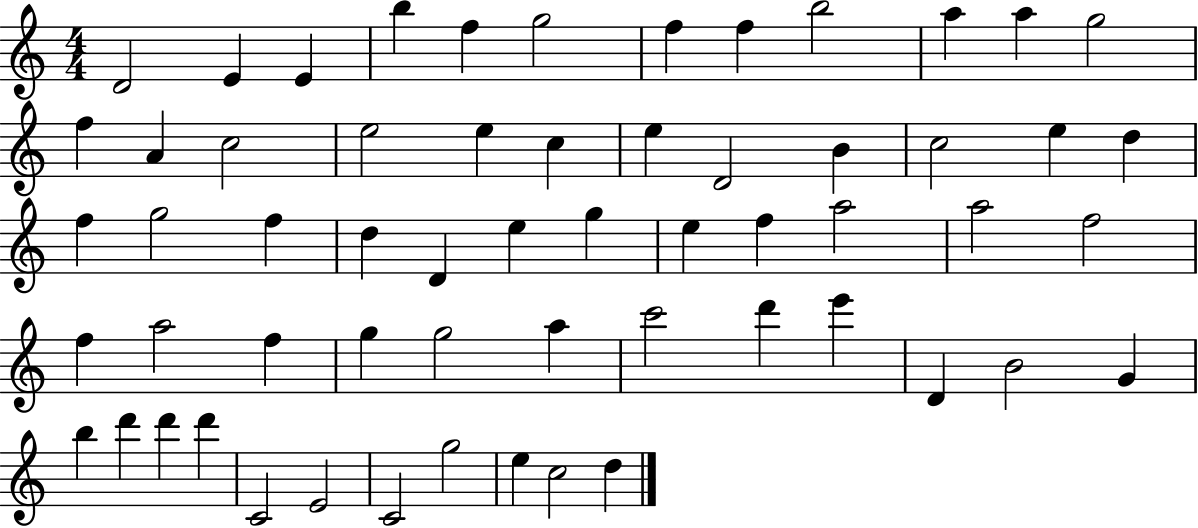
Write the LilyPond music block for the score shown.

{
  \clef treble
  \numericTimeSignature
  \time 4/4
  \key c \major
  d'2 e'4 e'4 | b''4 f''4 g''2 | f''4 f''4 b''2 | a''4 a''4 g''2 | \break f''4 a'4 c''2 | e''2 e''4 c''4 | e''4 d'2 b'4 | c''2 e''4 d''4 | \break f''4 g''2 f''4 | d''4 d'4 e''4 g''4 | e''4 f''4 a''2 | a''2 f''2 | \break f''4 a''2 f''4 | g''4 g''2 a''4 | c'''2 d'''4 e'''4 | d'4 b'2 g'4 | \break b''4 d'''4 d'''4 d'''4 | c'2 e'2 | c'2 g''2 | e''4 c''2 d''4 | \break \bar "|."
}